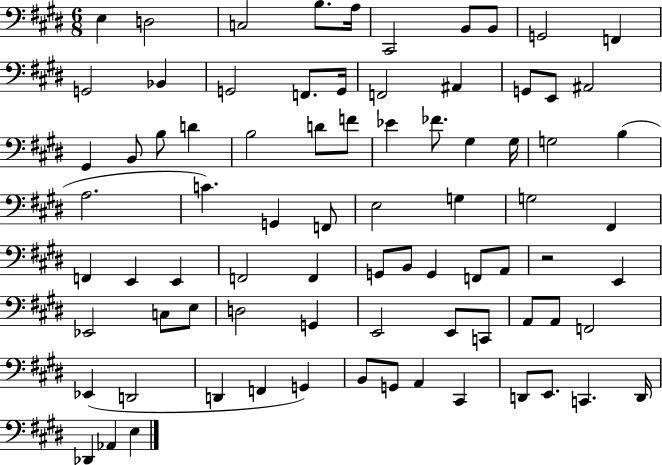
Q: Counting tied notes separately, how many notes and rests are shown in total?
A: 80